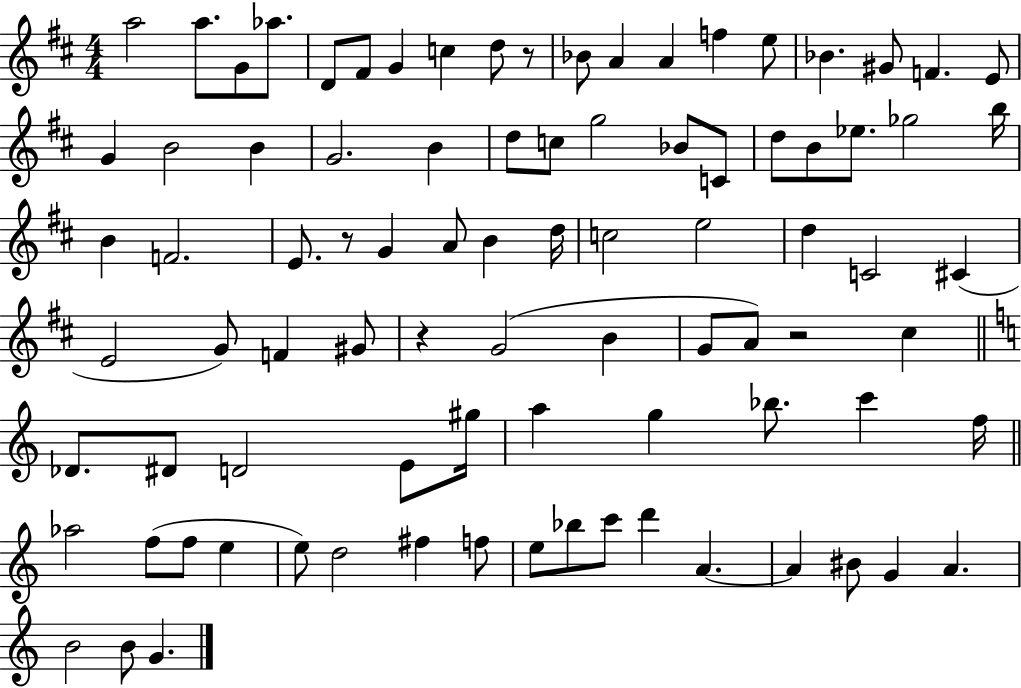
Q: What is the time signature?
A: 4/4